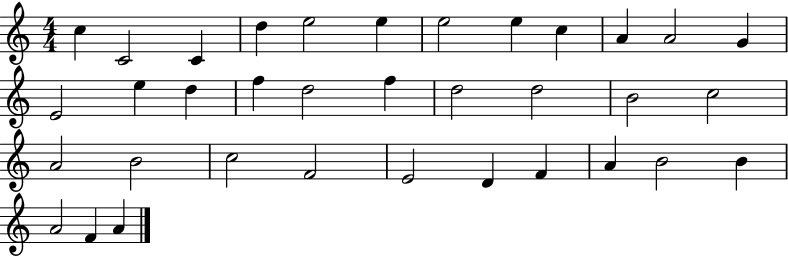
{
  \clef treble
  \numericTimeSignature
  \time 4/4
  \key c \major
  c''4 c'2 c'4 | d''4 e''2 e''4 | e''2 e''4 c''4 | a'4 a'2 g'4 | \break e'2 e''4 d''4 | f''4 d''2 f''4 | d''2 d''2 | b'2 c''2 | \break a'2 b'2 | c''2 f'2 | e'2 d'4 f'4 | a'4 b'2 b'4 | \break a'2 f'4 a'4 | \bar "|."
}